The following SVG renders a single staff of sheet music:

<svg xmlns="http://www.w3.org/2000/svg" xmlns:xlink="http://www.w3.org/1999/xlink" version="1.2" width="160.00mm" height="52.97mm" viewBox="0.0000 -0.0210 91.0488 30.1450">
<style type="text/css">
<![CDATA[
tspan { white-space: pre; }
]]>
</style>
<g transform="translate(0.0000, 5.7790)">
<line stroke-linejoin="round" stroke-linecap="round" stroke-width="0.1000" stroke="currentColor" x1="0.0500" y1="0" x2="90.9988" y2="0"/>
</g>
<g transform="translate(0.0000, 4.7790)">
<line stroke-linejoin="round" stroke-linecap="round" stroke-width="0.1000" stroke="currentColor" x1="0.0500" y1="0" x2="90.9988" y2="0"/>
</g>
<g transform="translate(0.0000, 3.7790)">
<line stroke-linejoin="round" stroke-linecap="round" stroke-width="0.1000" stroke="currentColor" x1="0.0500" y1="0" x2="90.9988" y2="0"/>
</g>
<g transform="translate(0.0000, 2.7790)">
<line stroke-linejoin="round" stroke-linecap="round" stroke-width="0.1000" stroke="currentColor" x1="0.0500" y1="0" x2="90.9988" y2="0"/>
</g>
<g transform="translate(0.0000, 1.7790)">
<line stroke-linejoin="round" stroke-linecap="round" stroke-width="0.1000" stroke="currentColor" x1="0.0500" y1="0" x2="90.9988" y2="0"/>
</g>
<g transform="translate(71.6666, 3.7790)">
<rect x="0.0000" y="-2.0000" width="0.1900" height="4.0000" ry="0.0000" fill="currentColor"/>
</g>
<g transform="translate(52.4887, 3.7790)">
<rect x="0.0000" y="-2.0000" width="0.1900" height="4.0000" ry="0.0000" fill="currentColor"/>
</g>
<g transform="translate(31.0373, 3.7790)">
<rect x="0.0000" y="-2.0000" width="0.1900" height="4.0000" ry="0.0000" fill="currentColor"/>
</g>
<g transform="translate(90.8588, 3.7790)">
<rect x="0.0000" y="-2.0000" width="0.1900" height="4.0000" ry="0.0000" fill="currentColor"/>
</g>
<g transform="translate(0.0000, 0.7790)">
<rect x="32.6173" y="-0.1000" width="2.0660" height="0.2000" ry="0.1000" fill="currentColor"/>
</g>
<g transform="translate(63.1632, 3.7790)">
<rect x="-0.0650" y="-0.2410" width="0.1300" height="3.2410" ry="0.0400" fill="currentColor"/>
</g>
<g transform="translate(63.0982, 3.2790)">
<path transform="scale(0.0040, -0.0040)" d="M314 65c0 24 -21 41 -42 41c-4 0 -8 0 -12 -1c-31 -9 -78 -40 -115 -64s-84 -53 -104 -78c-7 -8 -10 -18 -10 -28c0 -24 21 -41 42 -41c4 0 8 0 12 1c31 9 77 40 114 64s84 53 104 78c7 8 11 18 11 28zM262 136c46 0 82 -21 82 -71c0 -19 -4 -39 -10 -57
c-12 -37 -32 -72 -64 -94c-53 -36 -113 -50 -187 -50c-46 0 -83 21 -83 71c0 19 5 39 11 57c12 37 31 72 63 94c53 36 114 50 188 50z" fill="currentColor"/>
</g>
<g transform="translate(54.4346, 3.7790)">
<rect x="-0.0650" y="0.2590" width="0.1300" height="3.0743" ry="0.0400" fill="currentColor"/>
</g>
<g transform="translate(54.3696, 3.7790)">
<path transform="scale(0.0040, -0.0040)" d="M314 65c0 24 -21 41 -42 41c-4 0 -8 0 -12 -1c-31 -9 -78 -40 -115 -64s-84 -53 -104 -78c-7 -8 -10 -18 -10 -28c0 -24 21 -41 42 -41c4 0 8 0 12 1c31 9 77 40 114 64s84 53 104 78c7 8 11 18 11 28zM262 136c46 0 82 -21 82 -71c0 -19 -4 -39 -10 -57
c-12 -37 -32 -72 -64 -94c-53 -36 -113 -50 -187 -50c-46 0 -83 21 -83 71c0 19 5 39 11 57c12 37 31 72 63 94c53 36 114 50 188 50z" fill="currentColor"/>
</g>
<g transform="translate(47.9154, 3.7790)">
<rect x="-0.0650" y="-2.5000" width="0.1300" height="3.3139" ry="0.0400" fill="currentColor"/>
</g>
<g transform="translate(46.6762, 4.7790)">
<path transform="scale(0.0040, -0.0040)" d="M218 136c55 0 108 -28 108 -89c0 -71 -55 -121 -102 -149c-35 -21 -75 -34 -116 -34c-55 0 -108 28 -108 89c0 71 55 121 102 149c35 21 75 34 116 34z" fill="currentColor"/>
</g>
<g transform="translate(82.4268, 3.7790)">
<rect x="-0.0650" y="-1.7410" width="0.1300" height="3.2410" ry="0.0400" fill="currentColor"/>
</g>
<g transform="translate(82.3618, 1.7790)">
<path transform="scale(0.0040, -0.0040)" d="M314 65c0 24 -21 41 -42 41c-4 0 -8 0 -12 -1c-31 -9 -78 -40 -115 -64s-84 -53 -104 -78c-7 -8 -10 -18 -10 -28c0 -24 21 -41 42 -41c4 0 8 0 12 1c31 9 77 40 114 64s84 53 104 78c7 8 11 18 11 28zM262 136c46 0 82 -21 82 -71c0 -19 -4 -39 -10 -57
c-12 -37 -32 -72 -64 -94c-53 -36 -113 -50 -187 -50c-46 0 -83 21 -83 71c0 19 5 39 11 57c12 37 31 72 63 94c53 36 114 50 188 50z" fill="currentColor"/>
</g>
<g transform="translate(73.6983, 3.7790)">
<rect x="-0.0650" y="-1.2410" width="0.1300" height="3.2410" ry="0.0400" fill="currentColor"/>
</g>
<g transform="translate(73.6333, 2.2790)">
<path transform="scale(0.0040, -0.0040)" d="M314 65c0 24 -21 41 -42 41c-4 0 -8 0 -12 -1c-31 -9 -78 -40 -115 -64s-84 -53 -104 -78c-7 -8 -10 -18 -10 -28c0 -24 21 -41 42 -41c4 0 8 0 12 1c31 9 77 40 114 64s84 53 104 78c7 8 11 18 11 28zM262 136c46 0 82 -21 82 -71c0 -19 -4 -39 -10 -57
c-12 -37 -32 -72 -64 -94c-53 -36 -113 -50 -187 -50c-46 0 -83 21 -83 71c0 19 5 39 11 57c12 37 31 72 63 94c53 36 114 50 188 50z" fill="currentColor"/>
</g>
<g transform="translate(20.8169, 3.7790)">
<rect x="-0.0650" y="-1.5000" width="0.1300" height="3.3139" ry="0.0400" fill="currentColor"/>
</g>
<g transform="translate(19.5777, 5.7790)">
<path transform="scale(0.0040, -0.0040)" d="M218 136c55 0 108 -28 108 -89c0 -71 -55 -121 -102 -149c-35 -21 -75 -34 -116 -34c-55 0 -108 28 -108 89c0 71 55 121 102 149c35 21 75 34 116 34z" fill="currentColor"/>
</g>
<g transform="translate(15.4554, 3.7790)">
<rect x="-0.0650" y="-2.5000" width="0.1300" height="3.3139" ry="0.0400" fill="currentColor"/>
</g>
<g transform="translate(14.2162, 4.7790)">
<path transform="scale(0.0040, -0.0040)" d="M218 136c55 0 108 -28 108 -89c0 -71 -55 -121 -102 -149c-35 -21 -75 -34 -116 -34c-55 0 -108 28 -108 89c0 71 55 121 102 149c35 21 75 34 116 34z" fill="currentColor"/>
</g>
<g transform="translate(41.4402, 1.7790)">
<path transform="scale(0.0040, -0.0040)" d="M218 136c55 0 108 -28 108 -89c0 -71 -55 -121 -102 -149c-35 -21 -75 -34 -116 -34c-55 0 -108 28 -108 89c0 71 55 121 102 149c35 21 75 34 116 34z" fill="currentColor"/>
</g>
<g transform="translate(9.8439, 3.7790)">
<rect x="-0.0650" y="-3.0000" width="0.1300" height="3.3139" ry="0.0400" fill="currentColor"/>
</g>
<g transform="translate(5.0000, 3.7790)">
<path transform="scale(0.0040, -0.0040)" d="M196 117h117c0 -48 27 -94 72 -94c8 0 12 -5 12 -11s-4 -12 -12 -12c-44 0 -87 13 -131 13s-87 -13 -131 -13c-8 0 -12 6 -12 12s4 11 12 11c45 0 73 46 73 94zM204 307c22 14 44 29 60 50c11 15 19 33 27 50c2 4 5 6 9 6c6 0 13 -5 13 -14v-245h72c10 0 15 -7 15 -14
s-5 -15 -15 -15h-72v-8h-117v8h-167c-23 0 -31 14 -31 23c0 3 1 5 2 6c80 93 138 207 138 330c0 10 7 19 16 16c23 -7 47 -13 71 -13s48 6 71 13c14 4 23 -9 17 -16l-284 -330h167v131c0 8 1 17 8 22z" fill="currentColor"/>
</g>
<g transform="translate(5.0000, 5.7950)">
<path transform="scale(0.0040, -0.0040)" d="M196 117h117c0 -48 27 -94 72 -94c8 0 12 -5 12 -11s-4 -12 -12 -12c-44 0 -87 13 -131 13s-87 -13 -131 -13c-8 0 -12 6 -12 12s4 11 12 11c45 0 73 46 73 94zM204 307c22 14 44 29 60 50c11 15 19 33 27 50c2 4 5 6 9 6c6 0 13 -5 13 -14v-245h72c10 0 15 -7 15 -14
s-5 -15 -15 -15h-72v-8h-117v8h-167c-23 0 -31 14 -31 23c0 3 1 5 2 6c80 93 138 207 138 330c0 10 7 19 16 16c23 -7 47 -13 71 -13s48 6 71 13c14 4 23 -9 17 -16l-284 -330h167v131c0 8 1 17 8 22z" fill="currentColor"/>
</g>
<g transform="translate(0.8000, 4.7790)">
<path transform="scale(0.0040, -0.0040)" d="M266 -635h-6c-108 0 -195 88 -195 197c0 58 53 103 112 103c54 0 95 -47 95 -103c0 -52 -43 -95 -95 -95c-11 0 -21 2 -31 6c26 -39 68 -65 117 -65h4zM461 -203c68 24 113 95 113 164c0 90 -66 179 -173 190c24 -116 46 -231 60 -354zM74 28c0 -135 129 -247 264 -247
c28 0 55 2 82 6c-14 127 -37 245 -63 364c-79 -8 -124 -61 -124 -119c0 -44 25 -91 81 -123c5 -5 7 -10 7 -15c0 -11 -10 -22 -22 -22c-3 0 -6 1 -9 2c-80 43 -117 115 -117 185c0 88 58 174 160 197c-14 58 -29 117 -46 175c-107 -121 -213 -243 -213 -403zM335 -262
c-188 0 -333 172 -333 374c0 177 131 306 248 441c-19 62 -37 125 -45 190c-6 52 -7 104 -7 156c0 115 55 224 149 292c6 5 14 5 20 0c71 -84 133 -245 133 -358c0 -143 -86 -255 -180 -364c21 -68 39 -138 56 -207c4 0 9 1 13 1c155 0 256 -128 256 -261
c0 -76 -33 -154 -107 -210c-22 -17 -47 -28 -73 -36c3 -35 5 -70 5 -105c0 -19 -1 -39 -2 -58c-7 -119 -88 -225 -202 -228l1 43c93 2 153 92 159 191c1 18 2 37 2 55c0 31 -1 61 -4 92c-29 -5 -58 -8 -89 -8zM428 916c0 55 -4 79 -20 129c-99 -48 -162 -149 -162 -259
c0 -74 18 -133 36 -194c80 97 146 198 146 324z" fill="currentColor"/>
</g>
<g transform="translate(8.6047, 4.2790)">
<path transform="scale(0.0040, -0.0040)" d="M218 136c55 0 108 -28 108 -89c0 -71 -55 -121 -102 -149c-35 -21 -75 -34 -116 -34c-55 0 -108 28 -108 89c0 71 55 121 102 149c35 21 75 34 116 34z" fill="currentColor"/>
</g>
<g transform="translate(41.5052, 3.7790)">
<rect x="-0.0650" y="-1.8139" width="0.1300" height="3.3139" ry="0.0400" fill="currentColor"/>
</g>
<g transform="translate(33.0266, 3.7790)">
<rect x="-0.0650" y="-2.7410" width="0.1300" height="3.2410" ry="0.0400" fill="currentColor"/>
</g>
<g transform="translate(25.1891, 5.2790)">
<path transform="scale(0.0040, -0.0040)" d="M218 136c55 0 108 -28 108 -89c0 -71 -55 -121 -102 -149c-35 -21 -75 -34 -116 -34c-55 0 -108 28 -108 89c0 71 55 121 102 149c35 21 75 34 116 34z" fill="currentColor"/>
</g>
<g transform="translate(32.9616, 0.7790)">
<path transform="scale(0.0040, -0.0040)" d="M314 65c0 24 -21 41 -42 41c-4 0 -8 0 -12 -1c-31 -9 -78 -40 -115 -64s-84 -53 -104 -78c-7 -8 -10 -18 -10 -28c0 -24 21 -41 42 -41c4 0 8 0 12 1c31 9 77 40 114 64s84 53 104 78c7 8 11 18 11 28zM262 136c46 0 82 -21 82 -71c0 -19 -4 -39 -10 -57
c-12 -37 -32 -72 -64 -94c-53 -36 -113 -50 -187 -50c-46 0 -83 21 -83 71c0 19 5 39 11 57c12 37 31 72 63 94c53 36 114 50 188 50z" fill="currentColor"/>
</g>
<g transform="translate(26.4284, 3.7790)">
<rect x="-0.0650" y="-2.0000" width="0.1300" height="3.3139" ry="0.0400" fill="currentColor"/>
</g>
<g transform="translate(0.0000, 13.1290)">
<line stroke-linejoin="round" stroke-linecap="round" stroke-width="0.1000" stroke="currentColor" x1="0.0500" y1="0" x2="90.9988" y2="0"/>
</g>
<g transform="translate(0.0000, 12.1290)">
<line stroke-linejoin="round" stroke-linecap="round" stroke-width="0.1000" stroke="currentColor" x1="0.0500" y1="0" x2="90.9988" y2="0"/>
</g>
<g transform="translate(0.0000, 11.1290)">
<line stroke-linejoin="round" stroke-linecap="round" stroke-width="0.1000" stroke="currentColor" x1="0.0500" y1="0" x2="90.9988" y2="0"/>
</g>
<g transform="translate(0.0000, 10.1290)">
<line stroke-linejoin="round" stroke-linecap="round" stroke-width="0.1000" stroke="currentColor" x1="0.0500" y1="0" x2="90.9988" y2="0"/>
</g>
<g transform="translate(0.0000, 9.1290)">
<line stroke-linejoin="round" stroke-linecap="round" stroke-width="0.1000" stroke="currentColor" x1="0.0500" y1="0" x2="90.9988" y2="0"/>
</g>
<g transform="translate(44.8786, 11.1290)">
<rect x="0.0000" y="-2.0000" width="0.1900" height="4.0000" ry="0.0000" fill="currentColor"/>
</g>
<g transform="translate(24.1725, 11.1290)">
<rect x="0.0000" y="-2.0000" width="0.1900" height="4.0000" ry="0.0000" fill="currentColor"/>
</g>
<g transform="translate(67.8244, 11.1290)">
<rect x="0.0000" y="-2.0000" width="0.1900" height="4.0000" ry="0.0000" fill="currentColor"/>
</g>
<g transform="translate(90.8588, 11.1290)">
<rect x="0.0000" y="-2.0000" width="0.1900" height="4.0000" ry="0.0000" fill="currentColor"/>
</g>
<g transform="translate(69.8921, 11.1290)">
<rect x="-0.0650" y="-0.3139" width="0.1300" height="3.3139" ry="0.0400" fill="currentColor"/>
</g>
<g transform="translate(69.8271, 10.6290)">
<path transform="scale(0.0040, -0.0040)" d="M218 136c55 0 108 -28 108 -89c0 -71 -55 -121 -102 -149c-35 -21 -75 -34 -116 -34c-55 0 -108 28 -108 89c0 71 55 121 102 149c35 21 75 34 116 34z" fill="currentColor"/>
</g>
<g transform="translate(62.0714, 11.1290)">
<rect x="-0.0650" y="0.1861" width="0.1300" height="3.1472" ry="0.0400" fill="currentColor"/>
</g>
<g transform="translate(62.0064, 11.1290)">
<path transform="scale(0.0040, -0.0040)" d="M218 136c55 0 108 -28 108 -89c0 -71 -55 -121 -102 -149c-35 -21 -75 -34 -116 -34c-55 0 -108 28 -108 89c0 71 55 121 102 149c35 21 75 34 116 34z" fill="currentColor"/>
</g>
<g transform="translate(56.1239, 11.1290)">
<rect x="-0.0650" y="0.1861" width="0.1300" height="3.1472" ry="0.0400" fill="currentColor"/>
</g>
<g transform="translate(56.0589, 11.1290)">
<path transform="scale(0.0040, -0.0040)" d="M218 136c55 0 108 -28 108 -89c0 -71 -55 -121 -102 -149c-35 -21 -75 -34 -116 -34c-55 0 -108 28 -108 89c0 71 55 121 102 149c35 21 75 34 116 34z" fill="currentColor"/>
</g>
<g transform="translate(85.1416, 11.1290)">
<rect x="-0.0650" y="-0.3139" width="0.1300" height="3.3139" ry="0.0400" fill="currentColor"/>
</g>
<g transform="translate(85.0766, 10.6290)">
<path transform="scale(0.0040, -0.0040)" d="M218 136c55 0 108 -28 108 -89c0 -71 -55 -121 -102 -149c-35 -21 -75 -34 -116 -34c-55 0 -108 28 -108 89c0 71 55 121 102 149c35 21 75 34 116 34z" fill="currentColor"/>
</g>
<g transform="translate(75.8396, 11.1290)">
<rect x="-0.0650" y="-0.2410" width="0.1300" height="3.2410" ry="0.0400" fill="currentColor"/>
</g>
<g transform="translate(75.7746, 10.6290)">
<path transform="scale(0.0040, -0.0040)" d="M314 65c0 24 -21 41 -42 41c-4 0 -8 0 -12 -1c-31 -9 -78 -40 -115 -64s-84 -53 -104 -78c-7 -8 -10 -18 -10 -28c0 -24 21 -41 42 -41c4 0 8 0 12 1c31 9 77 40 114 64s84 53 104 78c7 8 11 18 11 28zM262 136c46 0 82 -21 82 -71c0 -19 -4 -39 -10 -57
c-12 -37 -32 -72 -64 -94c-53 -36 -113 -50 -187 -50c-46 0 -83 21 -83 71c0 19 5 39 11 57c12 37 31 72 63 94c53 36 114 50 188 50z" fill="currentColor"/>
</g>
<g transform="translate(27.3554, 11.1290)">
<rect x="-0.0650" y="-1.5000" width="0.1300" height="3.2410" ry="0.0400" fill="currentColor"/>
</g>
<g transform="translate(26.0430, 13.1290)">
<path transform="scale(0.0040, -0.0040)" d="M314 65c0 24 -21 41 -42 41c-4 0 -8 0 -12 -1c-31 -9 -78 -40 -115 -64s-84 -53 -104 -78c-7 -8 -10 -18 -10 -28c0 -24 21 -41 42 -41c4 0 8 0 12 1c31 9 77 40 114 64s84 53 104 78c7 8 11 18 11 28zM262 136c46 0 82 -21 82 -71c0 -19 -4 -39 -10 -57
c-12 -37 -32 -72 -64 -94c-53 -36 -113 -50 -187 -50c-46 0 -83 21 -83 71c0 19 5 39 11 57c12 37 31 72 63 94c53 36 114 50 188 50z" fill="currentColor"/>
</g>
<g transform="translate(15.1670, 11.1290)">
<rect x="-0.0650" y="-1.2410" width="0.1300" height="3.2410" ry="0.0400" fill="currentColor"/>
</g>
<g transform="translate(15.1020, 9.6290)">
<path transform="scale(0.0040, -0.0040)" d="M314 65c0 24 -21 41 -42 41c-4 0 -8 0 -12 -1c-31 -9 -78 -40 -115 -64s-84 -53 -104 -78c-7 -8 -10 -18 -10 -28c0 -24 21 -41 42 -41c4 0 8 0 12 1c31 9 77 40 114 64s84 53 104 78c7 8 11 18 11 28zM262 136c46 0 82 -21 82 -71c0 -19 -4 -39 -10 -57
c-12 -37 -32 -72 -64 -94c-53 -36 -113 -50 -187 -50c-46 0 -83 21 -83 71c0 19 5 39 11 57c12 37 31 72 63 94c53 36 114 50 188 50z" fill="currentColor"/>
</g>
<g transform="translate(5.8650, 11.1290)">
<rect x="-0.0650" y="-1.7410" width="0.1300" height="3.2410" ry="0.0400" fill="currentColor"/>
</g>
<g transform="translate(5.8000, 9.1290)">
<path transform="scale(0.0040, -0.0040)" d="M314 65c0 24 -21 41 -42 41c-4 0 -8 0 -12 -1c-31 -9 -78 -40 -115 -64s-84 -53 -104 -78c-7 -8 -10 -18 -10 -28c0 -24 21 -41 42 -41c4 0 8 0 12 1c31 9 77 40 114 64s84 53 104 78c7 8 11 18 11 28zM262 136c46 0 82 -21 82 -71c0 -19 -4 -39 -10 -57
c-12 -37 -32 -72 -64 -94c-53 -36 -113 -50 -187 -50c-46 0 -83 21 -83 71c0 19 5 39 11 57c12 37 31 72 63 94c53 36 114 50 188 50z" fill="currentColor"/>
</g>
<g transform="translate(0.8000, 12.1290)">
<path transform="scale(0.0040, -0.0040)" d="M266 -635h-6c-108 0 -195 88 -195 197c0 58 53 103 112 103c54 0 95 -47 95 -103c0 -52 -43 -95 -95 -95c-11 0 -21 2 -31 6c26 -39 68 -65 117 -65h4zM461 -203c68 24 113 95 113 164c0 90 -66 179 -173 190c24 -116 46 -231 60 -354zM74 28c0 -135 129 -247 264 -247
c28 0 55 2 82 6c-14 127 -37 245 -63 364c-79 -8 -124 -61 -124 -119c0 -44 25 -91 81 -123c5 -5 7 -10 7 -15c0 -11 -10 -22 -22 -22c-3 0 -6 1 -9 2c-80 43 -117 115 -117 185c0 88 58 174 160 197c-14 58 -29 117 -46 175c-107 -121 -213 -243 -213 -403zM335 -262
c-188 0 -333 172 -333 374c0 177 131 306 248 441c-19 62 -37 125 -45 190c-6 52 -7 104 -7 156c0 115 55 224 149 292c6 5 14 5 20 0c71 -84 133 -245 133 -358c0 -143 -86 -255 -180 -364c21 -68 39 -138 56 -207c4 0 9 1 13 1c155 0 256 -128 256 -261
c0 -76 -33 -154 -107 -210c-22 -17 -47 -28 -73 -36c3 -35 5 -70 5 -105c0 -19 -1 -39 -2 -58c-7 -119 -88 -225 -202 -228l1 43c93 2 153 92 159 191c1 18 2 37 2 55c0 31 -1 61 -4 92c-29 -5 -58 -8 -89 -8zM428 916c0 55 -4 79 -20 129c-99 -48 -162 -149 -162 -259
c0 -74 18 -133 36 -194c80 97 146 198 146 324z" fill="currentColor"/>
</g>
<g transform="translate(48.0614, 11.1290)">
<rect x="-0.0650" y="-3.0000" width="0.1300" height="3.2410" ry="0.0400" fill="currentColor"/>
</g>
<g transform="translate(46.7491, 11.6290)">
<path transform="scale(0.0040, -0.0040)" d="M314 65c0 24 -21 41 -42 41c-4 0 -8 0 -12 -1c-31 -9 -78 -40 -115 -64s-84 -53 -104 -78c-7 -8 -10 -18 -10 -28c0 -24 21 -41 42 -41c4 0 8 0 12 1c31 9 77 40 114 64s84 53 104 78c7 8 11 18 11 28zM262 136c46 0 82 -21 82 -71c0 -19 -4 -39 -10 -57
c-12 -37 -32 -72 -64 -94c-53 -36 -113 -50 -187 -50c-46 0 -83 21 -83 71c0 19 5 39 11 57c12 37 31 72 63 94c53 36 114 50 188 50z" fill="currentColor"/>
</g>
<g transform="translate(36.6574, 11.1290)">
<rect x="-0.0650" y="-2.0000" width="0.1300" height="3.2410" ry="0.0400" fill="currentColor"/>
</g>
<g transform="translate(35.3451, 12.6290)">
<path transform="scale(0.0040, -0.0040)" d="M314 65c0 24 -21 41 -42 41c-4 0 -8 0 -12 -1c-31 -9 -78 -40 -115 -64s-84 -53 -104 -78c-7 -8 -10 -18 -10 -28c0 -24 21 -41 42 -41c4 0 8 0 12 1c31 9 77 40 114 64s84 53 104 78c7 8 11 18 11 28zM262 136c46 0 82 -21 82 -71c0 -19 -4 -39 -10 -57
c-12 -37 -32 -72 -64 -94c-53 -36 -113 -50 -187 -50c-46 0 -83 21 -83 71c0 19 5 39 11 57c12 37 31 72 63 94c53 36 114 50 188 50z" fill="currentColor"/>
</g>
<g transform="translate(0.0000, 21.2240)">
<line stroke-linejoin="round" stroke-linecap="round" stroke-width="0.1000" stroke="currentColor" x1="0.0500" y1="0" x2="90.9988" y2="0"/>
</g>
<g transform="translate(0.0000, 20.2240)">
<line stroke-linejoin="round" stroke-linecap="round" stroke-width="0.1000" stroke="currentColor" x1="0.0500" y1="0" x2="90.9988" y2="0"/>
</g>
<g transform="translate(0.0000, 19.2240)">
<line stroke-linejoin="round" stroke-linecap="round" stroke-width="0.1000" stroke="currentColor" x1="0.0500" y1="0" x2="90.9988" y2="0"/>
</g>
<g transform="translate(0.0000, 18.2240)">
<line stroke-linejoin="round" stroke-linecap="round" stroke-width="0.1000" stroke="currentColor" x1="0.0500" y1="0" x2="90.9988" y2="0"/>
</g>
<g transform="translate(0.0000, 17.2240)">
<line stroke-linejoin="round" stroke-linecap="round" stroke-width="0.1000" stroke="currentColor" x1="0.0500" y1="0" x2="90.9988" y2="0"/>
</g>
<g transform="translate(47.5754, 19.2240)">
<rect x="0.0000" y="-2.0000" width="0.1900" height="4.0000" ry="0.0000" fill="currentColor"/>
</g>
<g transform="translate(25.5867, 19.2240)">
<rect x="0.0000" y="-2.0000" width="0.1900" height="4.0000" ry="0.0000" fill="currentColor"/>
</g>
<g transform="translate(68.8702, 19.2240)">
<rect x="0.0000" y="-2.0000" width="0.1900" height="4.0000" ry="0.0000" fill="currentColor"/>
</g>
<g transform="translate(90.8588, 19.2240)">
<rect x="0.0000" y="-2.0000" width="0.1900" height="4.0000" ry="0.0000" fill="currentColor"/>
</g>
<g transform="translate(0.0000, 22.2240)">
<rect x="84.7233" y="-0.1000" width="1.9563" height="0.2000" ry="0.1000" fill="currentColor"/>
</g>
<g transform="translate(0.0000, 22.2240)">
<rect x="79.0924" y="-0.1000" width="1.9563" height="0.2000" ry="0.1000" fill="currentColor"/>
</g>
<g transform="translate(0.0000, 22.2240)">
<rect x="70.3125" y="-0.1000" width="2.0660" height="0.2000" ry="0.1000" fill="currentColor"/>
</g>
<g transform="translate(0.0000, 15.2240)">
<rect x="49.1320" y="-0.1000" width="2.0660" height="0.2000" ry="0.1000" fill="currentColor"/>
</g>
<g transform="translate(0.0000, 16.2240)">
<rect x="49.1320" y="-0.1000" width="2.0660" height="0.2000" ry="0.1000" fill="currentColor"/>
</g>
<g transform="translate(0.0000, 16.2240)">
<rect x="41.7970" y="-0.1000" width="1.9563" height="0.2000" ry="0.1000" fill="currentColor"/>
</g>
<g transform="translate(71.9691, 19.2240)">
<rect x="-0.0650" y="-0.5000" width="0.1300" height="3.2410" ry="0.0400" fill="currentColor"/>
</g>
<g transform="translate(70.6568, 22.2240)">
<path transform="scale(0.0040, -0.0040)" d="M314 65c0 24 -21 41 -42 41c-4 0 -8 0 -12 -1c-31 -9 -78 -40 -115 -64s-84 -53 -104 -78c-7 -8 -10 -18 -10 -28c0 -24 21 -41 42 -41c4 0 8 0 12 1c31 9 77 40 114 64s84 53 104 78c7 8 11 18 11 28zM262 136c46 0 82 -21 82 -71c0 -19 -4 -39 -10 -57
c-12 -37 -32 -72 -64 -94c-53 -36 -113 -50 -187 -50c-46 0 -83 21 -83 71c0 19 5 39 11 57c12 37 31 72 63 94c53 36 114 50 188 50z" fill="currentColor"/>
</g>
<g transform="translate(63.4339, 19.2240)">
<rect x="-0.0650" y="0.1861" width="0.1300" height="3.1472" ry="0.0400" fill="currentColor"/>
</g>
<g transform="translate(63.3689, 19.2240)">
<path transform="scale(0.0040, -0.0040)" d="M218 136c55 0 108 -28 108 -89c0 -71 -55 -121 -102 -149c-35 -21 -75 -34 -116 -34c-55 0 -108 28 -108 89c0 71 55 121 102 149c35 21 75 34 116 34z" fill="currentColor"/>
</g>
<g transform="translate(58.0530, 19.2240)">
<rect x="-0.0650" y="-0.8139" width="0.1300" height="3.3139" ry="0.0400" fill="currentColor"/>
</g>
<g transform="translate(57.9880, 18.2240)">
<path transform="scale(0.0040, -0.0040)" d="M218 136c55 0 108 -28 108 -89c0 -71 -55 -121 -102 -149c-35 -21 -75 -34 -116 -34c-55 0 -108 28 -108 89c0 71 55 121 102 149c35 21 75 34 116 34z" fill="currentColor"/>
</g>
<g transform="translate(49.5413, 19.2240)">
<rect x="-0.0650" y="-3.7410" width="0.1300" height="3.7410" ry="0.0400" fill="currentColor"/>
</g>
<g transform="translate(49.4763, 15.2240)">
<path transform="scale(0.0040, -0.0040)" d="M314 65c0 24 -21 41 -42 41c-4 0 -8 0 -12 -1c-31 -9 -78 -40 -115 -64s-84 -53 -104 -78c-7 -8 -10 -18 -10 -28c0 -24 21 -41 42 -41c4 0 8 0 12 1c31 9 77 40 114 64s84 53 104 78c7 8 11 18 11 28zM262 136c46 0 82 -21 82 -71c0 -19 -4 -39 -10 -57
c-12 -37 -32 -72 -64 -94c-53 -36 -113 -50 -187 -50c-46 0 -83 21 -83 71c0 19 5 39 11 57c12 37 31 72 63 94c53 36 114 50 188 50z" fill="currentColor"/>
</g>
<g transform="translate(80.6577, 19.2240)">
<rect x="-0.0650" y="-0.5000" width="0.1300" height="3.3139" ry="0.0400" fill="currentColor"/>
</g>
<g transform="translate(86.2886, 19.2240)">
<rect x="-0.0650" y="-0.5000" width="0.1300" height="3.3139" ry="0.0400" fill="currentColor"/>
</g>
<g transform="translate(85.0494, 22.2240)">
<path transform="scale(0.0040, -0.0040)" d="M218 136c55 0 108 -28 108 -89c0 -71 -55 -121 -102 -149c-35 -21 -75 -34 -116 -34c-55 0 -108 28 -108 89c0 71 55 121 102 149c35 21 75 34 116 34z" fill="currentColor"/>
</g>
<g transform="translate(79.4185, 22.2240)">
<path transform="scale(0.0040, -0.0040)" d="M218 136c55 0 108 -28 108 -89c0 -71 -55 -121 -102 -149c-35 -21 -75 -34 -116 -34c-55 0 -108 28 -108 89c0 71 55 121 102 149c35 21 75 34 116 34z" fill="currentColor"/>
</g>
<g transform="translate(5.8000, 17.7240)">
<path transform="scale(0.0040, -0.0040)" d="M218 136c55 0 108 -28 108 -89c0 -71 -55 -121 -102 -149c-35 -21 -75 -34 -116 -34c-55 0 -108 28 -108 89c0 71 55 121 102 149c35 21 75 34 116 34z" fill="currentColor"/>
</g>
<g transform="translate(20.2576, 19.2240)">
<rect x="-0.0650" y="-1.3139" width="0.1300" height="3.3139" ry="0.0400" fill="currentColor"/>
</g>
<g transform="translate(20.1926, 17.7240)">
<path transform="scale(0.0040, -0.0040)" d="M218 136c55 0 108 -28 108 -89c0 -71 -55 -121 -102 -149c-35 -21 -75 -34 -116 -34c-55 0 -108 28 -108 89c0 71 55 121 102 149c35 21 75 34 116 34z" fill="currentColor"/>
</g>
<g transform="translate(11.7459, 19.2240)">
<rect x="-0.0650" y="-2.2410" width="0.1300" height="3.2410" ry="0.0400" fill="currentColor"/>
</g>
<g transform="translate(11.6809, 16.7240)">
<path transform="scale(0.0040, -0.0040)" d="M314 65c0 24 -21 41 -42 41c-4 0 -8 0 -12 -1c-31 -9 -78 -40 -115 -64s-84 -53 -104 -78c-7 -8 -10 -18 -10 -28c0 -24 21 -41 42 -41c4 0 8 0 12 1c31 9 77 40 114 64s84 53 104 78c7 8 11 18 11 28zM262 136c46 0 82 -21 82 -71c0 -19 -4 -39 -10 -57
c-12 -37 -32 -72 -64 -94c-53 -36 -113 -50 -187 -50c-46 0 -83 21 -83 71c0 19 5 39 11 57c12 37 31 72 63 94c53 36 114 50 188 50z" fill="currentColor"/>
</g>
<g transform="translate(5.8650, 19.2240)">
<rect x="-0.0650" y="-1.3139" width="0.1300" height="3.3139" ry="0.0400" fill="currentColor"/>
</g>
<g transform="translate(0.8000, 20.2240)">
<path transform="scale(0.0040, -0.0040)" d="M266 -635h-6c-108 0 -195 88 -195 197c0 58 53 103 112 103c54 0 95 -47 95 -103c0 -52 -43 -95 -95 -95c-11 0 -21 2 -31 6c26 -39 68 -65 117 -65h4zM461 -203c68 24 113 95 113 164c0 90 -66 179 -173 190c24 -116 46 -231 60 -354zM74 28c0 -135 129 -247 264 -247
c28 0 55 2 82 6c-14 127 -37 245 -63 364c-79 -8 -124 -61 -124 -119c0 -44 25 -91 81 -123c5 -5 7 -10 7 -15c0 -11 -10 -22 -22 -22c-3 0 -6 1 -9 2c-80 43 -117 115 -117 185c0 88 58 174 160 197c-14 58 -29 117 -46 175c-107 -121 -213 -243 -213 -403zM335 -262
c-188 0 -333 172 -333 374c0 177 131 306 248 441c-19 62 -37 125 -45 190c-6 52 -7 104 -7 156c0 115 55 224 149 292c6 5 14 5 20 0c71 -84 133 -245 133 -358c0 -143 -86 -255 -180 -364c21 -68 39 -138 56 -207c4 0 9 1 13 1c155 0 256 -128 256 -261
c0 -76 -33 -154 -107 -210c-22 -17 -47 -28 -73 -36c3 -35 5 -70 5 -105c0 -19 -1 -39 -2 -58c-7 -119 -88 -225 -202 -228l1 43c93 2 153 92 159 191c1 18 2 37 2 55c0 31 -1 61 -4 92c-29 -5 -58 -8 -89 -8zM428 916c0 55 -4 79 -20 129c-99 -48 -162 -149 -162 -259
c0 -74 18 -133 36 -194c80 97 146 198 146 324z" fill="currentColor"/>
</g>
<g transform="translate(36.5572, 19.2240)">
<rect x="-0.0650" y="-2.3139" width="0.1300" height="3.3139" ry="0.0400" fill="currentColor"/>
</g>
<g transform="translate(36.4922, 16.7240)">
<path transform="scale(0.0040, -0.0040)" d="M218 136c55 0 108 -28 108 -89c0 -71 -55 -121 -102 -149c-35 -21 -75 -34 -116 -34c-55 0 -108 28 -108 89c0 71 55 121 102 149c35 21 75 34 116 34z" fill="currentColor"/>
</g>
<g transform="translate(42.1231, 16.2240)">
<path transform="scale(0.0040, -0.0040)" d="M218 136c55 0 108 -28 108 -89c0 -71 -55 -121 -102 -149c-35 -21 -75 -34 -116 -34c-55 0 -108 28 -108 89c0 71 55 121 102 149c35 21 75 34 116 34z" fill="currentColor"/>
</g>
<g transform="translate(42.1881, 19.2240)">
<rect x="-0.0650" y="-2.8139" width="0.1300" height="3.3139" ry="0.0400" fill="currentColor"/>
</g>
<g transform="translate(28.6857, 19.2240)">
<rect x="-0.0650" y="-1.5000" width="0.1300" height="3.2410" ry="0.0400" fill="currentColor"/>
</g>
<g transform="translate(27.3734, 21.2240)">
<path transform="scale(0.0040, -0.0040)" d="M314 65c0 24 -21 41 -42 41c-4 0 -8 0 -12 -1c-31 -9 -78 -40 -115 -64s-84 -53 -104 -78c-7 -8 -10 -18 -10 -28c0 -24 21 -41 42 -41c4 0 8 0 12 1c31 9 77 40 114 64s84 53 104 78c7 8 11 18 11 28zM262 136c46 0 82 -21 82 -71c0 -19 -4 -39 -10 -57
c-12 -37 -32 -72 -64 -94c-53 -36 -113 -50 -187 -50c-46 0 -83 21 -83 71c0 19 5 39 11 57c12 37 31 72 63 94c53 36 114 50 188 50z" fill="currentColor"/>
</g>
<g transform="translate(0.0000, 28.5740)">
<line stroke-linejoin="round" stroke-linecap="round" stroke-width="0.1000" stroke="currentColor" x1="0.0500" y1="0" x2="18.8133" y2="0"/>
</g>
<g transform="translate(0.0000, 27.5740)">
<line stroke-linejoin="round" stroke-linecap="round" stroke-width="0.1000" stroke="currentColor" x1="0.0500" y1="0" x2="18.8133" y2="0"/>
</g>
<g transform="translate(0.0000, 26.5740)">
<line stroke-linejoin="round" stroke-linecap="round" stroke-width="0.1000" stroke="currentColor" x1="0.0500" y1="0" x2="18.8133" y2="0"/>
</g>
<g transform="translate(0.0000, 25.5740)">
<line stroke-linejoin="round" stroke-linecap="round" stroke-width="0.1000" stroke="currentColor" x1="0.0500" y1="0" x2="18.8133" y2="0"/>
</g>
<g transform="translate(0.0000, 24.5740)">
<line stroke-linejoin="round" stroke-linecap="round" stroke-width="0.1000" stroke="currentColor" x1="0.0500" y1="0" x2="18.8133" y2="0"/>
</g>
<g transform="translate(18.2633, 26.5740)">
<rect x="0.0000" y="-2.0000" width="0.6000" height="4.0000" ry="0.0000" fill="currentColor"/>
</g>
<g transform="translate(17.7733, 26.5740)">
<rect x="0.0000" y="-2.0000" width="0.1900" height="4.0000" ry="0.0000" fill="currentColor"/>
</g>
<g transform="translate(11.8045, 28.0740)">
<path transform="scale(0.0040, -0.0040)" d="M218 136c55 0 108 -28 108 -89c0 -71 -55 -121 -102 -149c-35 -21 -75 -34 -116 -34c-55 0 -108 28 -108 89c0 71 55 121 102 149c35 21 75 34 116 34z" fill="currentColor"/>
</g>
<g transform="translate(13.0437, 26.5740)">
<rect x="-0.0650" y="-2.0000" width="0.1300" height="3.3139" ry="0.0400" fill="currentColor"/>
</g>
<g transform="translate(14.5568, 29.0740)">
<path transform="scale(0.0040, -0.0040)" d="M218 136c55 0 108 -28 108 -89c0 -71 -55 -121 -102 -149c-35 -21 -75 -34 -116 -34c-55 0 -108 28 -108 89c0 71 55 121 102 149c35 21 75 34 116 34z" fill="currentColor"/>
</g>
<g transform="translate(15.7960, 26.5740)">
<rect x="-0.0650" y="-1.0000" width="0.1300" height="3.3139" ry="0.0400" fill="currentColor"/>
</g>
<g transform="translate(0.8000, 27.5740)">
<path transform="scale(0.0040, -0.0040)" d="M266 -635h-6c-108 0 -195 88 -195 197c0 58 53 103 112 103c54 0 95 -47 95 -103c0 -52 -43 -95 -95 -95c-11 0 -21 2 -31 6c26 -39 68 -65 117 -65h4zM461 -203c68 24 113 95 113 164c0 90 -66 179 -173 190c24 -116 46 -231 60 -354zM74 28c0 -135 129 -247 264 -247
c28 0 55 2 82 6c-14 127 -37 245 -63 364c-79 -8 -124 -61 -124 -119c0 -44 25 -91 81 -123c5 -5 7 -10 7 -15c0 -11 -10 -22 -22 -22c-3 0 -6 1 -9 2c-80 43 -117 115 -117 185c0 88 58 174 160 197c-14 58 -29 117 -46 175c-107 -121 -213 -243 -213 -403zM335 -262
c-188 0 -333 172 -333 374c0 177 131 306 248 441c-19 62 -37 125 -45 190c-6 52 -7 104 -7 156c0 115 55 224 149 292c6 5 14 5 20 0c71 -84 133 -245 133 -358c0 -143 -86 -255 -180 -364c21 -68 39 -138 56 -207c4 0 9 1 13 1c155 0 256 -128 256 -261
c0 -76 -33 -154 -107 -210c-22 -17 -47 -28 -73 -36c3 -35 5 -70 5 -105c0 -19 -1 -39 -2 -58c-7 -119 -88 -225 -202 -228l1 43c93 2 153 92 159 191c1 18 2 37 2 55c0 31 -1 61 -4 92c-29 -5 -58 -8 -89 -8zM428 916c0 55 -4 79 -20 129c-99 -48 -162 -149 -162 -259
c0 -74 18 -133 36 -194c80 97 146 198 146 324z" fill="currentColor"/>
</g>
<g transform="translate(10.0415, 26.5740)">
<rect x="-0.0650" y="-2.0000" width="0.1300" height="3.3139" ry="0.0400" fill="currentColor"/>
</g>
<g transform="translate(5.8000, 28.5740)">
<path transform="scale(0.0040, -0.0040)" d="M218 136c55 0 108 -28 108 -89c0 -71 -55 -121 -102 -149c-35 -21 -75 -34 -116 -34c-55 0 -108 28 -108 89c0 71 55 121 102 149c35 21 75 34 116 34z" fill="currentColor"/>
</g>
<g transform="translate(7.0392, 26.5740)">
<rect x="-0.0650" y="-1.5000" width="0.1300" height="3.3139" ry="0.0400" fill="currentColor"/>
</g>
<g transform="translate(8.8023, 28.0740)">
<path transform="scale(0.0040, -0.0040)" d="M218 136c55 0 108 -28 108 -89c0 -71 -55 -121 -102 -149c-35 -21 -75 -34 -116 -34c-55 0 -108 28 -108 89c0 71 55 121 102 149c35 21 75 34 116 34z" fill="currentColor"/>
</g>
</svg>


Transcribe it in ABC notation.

X:1
T:
M:4/4
L:1/8
K:C
A2 G2 E2 F2 | a4 f2 G2 | B4 c4 | e4 f4 |
f4 e4 | E4 F4 | A4 B2 B2 | c2 c4 c2 |
e2 g4 e2 | E4 g2 a2 | c'4 d2 B2 | C4 C2 C2 |
E2 F2 F2 D2 |]